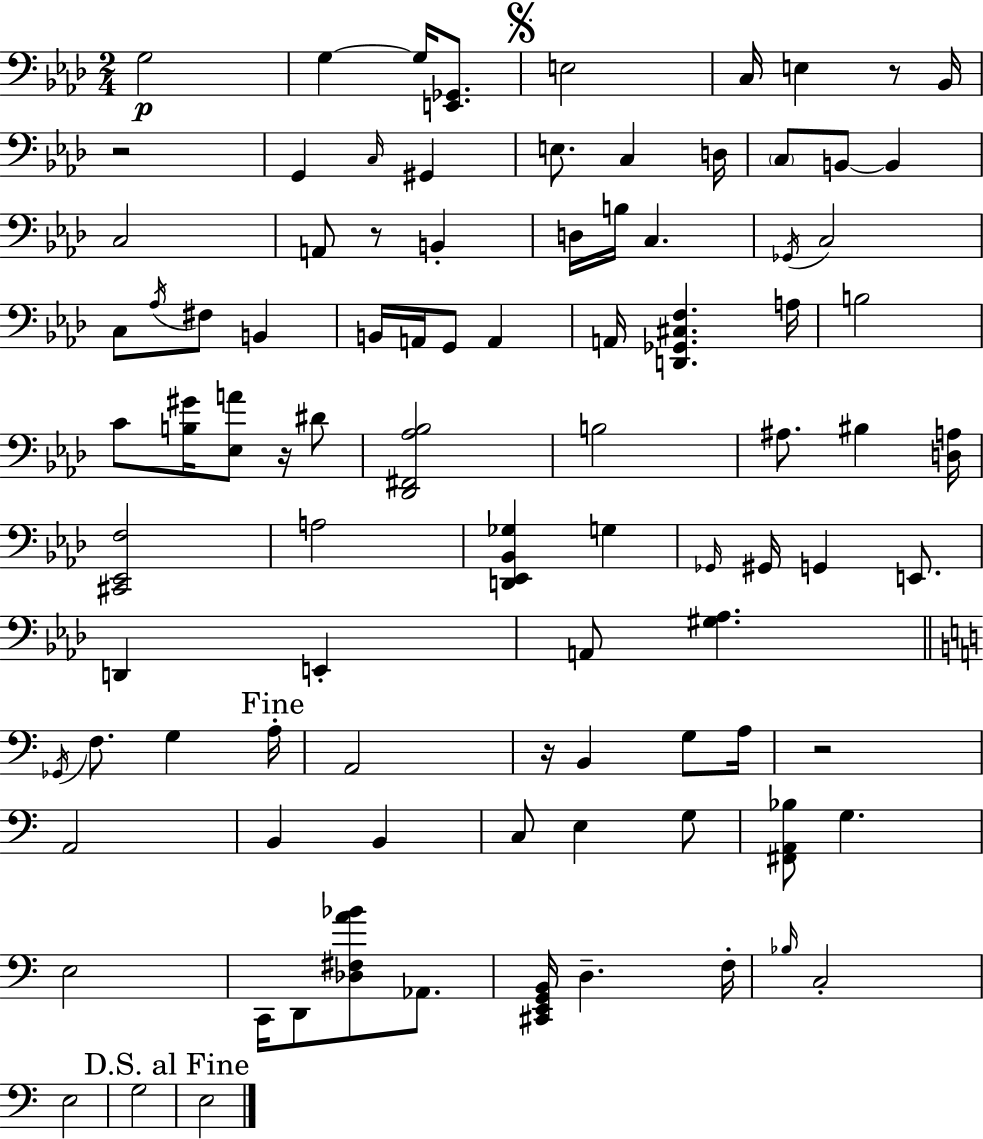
G3/h G3/q G3/s [E2,Gb2]/e. E3/h C3/s E3/q R/e Bb2/s R/h G2/q {C3/s} G#2/q E3/e. C3/q D3/s C3/e B2/e B2/q C3/h A2/e R/e B2/q D3/s B3/s C3/q. {Gb2/s} C3/h C3/e {Ab3/s} F#3/e B2/q B2/s A2/s G2/e A2/q A2/s [D2,Gb2,C#3,F3]/q. A3/s B3/h C4/e [B3,G#4]/s [Eb3,A4]/e R/s D#4/e [Db2,F#2,Ab3,Bb3]/h B3/h A#3/e. B#3/q [D3,A3]/s [C#2,Eb2,F3]/h A3/h [D2,Eb2,Bb2,Gb3]/q G3/q {Gb2/s} G#2/s G2/q E2/e. D2/q E2/q A2/e [G#3,Ab3]/q. {Gb2/s} F3/e. G3/q A3/s A2/h R/s B2/q G3/e A3/s R/h A2/h B2/q B2/q C3/e E3/q G3/e [F#2,A2,Bb3]/e G3/q. E3/h C2/s D2/e [Db3,F#3,A4,Bb4]/e Ab2/e. [C#2,E2,G2,B2]/s D3/q. F3/s {Bb3/s} C3/h E3/h G3/h E3/h